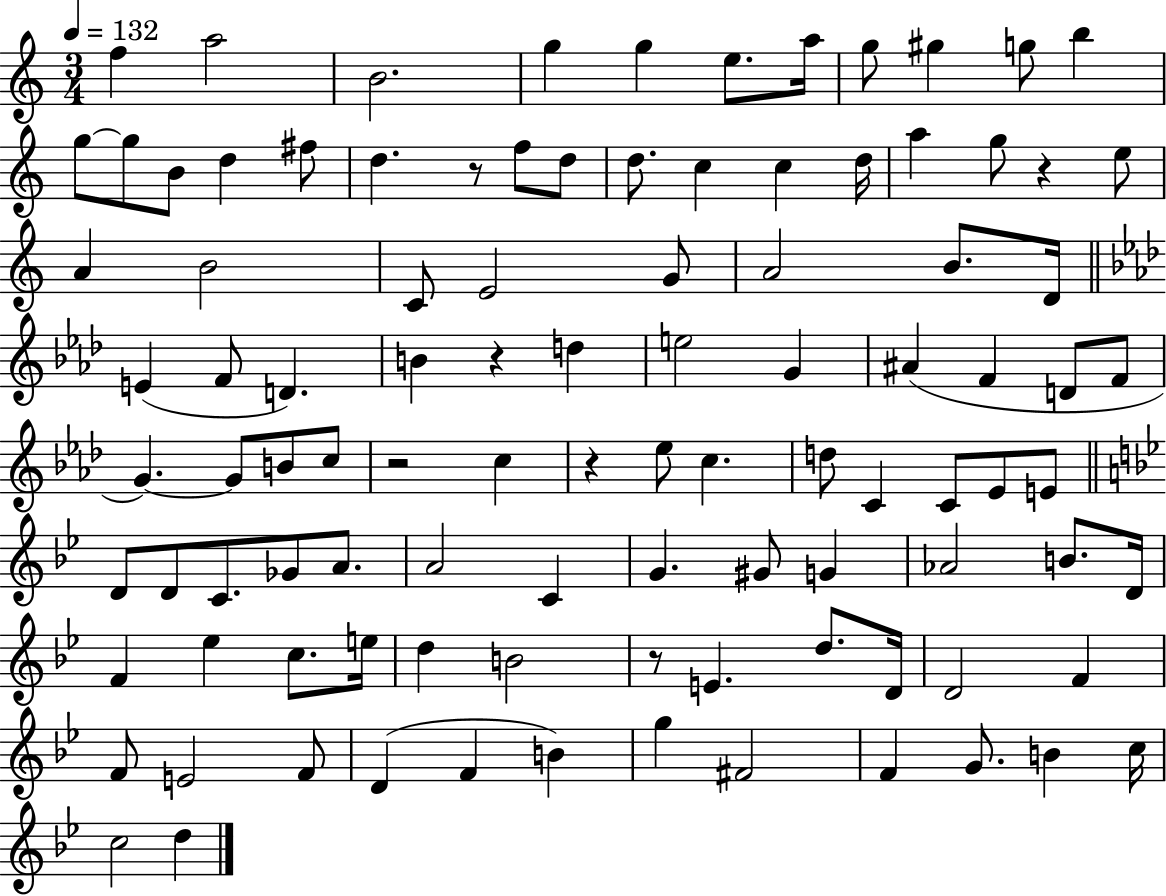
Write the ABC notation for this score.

X:1
T:
M:3/4
L:1/8
Q:1/4=132
K:C
f2 a4 | B6 | g2 g2 e3/2 a/2 | g ^g2 =g b2 |
g- g B d2 ^f | d3 z f d | d3/2 c2 c2 d/2 | a2 g z2 e |
A2 B4 | C E4 G | A4 B3/2 D/2 ||
K:Fm
(=E2 F =D3) | =B2 z2 =d2 | =e4 G2 | (^A2 F2 =D F |
G3-) G =B c | z4 c2 | z2 e c3 | =d C2 C E =E ||
K:Gm
D D C3/2 _G A3/2 | A4 C2 | G3 ^G =G2 | _A4 =B3/2 D/2 |
F2 e2 c3/2 =e/2 | d2 =B4 | z =E3 d3/2 D/2 | D4 F2 |
F =E4 F | (D2 F2 =B2) | g2 ^F4 | F2 G3/2 =B2 c/2 |
c4 d2 |]